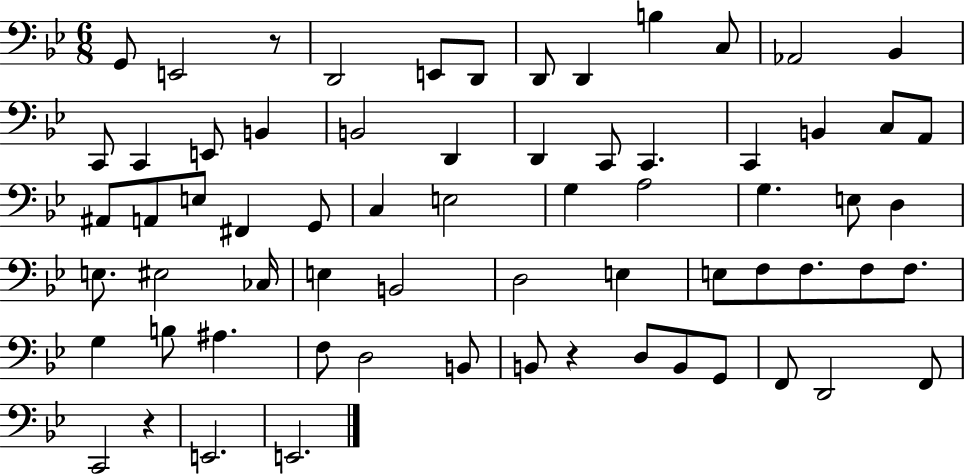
X:1
T:
M:6/8
L:1/8
K:Bb clef=bass
G,, =E,,4 z | D,,4 =E,, D,, | D,, D,,2 =B,2 C, | _A,,4 B,,2 |
C,, C,,2 =E,, =B,,2 | =B,,4 D,,2 | D,,2 C,, C,,3 | C,,2 =B,,2 C, A,, |
^A,, =A,, =E, ^F,,2 G,, | C,2 =E,4 | G,2 A,4 | G,3 =E, D,2 |
=E,3/2 ^E,4 _C,/2 | =E,2 =B,,4 | D,4 =E,2 | =E, F, F,3/2 F, F,3/2 |
G,2 =B, ^A,3 | F, D,4 =B,, | =B,, z2 D, =B,, G,, | F,, D,,4 F,, |
C,,4 z2 | =E,,6 | =E,,6 |]